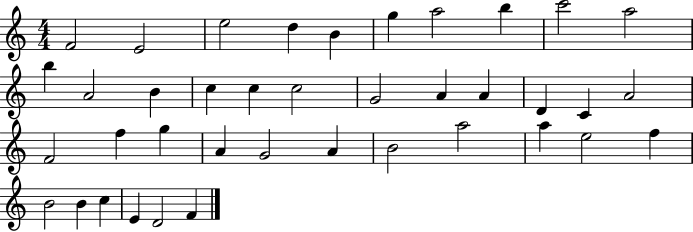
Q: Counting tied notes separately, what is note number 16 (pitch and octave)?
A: C5